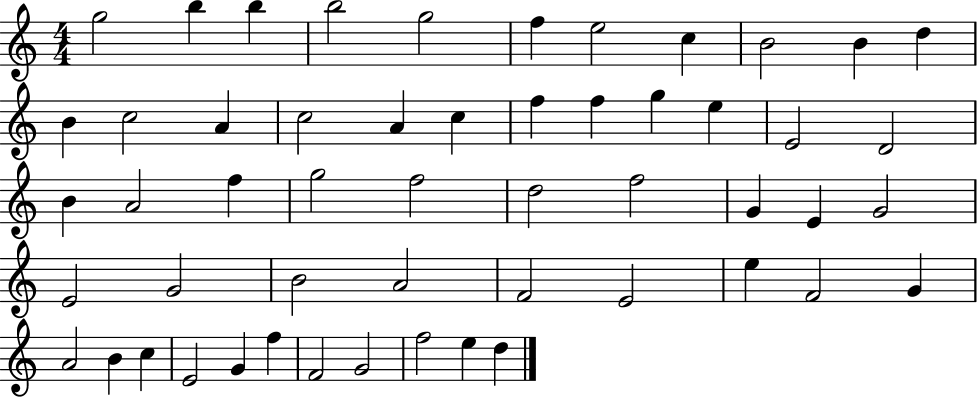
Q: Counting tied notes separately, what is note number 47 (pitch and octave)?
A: G4